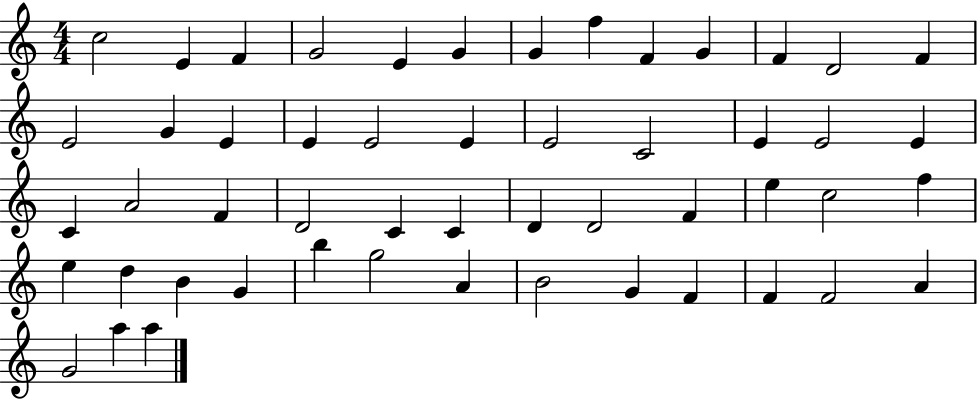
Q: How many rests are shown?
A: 0